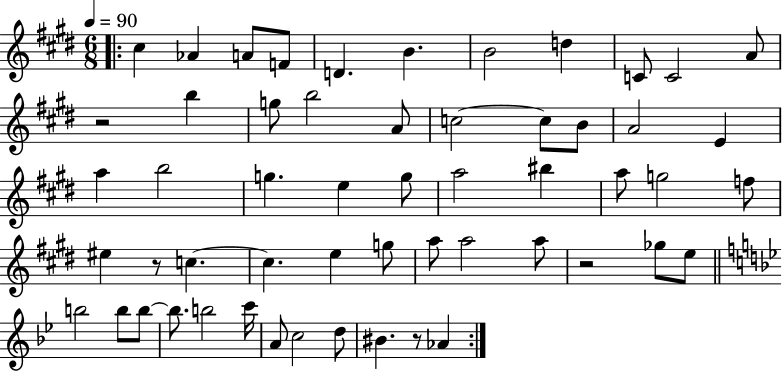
X:1
T:
M:6/8
L:1/8
Q:1/4=90
K:E
|: c2 _A2 =A =F | =D3 B3 | B4 =d2 | =C =C4 A |
z4 b2 | =g b4 A | =c4- =c B | A4 E2 |
a2 b4 | =g3 e2 =g | a4 ^b2 | a =g4 =f |
^e2 z =c3- | =c3 e2 =g | a a4 a | z4 _g e ||
K:Gm
=b4 =b =b- | =b3/2 =b4 c'/2 | A c4 d | ^B3 z _A2 :|